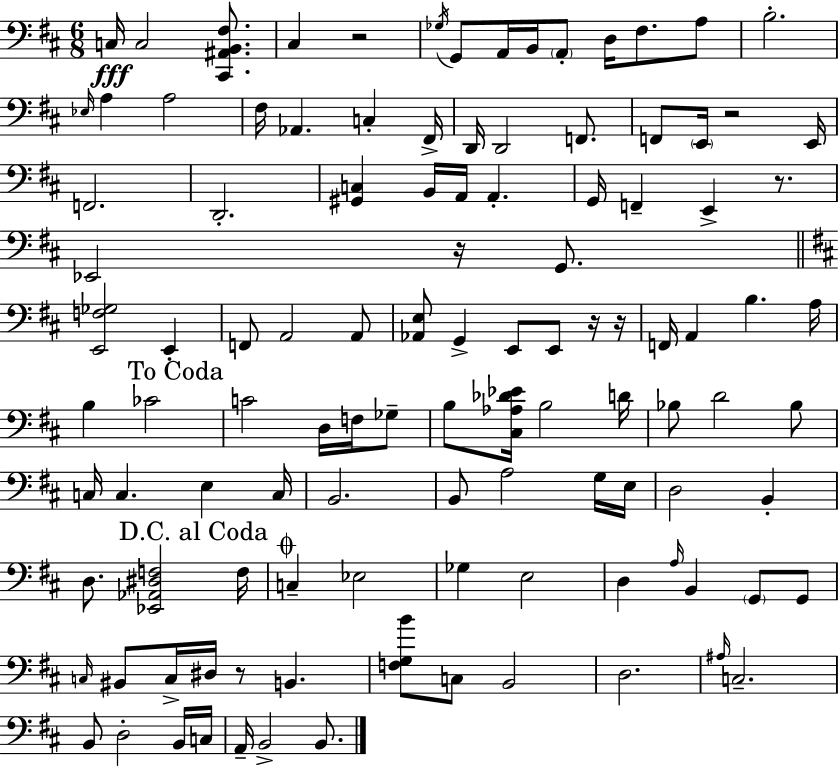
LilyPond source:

{
  \clef bass
  \numericTimeSignature
  \time 6/8
  \key d \major
  c16\fff c2 <cis, ais, b, fis>8. | cis4 r2 | \acciaccatura { ges16 } g,8 a,16 b,16 \parenthesize a,8-. d16 fis8. a8 | b2.-. | \break \grace { ees16 } a4 a2 | fis16 aes,4. c4-. fis,16-> | d,16 d,2 f,8. | f,8 \parenthesize e,16 r2 e,16 | \break f,2. | d,2.-. | <gis, c>4 b,16 a,16 a,4.-. | g,16 f,4-- e,4-> r8. | \break ees,2 r16 g,8. | \bar "||" \break \key b \minor <e, f ges>2 e,4-. | f,8 a,2 a,8 | <aes, e>8 g,4-> e,8 e,8 r16 r16 | f,16 a,4 b4. a16 | \break b4 ces'2 | \once \override Score.RehearsalMark.break-visibility = #begin-of-line-invisible \once \override Score.RehearsalMark.self-alignment-X = #RIGHT \mark "To Coda" c'2 d16 f16 ges8-- | b8 <cis aes des' ees'>16 b2 d'16 | bes8 d'2 bes8 | \break c16 c4. e4 c16 | b,2. | b,8 a2 g16 e16 | d2 b,4-. | \break d8. <ees, aes, dis f>2 f16 | \once \override Score.RehearsalMark.break-visibility = #begin-of-line-invisible \once \override Score.RehearsalMark.self-alignment-X = #RIGHT \mark "D.C. al Coda" <>^\markup { \musicglyph "scripts.coda" } c4-- ees2 | ges4 e2 | d4 \grace { a16 } b,4 \parenthesize g,8 g,8 | \break \grace { c16 } bis,8 c16-> dis16 r8 b,4. | <f g b'>8 c8 b,2 | d2. | \grace { ais16 } c2.-- | \break b,8 d2-. b,16 c16 | a,16-- b,2-> b,8. | \bar "|."
}